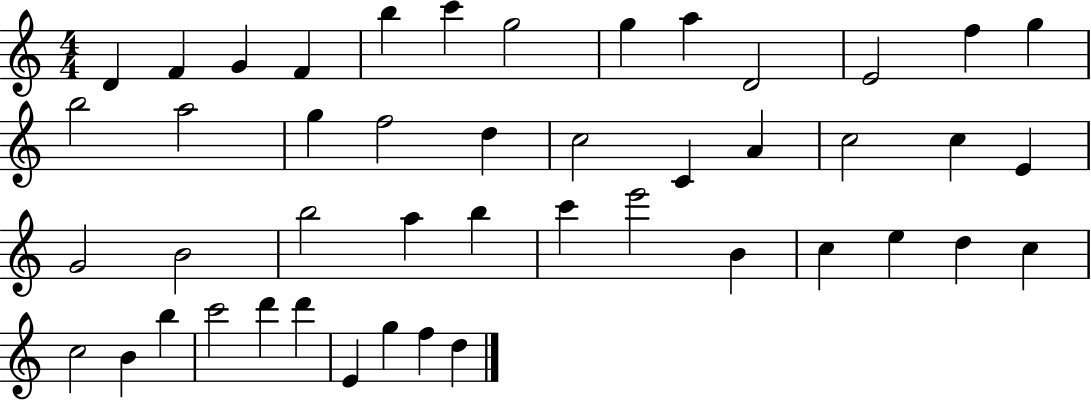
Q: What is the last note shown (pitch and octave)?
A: D5